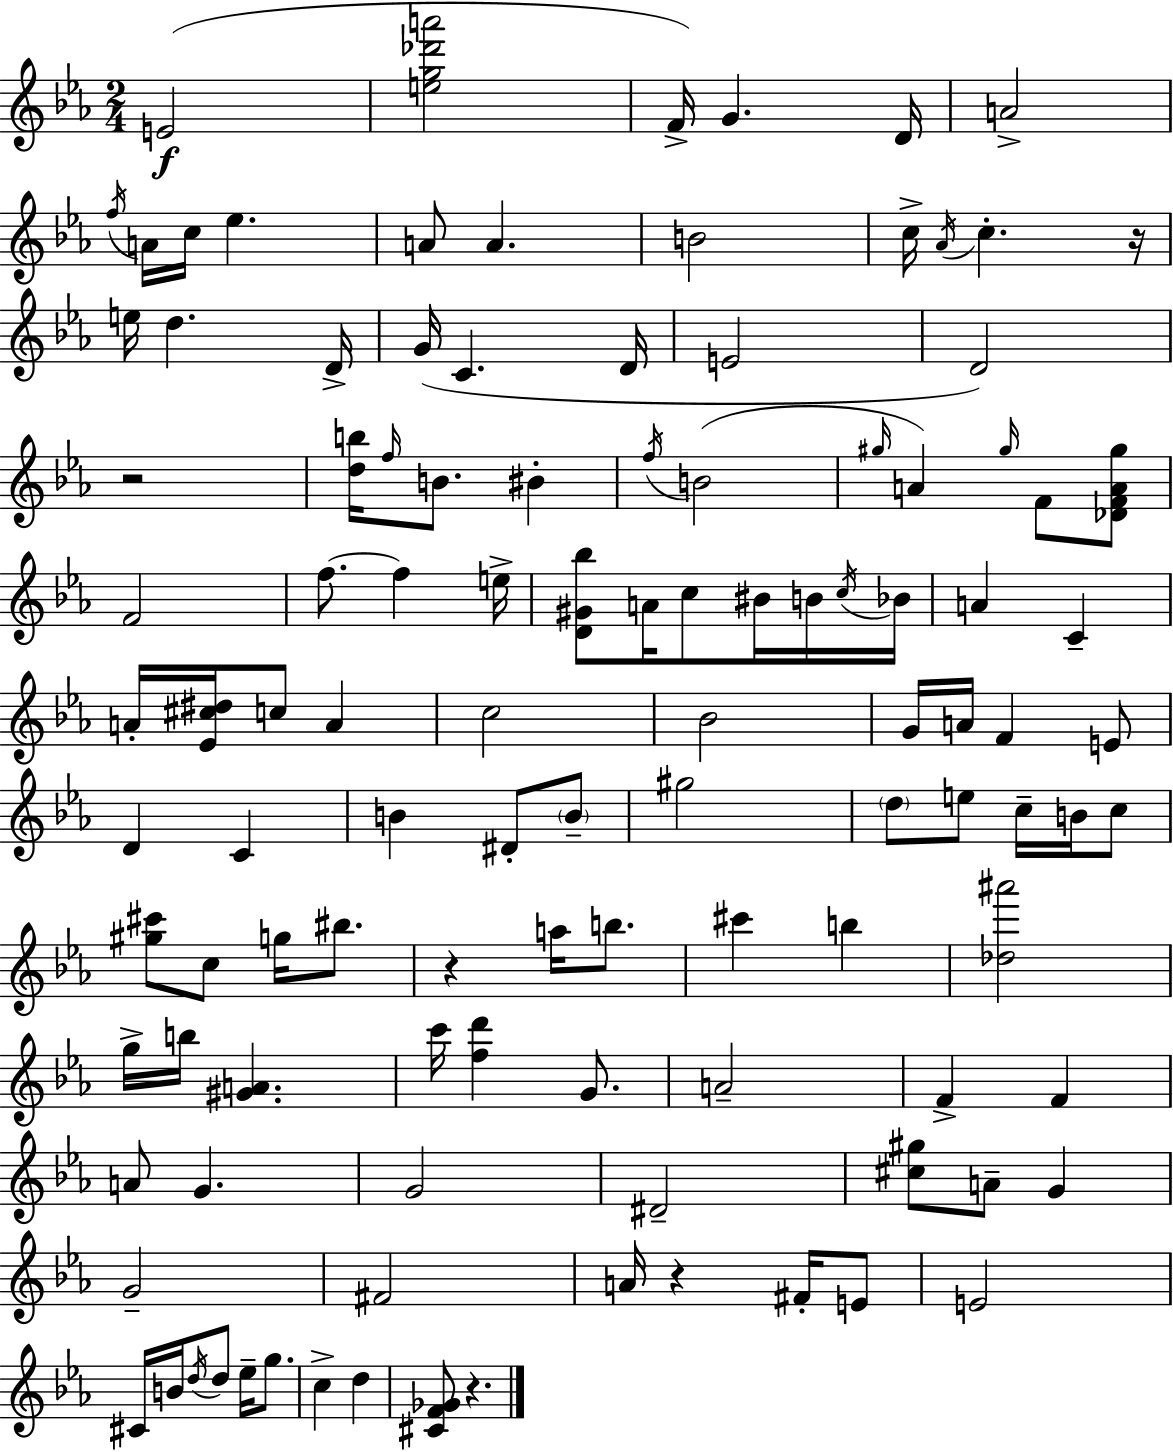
E4/h [E5,G5,Db6,A6]/h F4/s G4/q. D4/s A4/h {F5/s} A4/s C5/s Eb5/q. A4/e A4/q. B4/h C5/s {Ab4/s} C5/q. R/s E5/s D5/q. D4/s G4/s C4/q. D4/s E4/h D4/h R/h [D5,B5]/s {F5/s} B4/e. B#4/q {F5/s} B4/h {G#5/s} A4/q {G#5/s} F4/e [Db4,F4,A4,G#5]/e F4/h F5/e. F5/q E5/s [D4,G#4,Bb5]/e A4/s C5/e B#4/s B4/s {C5/s} Bb4/s A4/q C4/q A4/s [Eb4,C#5,D#5]/s C5/e A4/q C5/h Bb4/h G4/s A4/s F4/q E4/e D4/q C4/q B4/q D#4/e B4/e G#5/h D5/e E5/e C5/s B4/s C5/e [G#5,C#6]/e C5/e G5/s B#5/e. R/q A5/s B5/e. C#6/q B5/q [Db5,A#6]/h G5/s B5/s [G#4,A4]/q. C6/s [F5,D6]/q G4/e. A4/h F4/q F4/q A4/e G4/q. G4/h D#4/h [C#5,G#5]/e A4/e G4/q G4/h F#4/h A4/s R/q F#4/s E4/e E4/h C#4/s B4/s {D5/s} D5/e Eb5/s G5/e. C5/q D5/q [C#4,F4,Gb4]/e R/q.